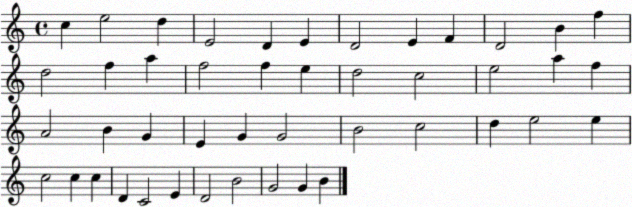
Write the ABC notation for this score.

X:1
T:
M:C
L:1/8
K:C
c2 e4 d2 | E4 D2 E2 | D4 E2 F2 | D4 B2 f2 |
d4 f2 a2 | f4 f2 e2 | d4 c4 | e4 a2 f2 |
A4 B2 G2 | E2 G2 G4 | B4 c4 | d2 e4 e2 |
c4 c2 c2 | D2 C4 E2 | D4 B4 | G4 G2 B2 |]